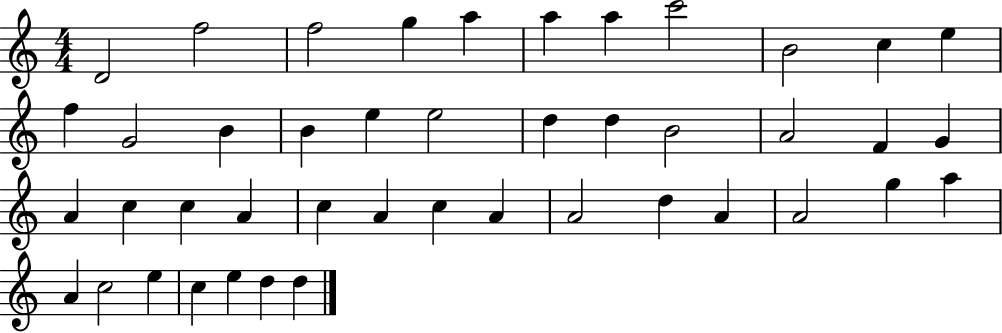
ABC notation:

X:1
T:
M:4/4
L:1/8
K:C
D4 f4 | f4 g2 a2 | a2 a2 c'4 | B4 c2 e2 |
f2 G4 B2 | B2 e2 e4 | d2 d2 B4 | A4 F2 G2 |
A2 c2 c2 A2 | c2 A2 c2 A2 | A4 d2 A2 | A4 g2 a2 |
A2 c4 e2 | c2 e2 d2 d2 |]